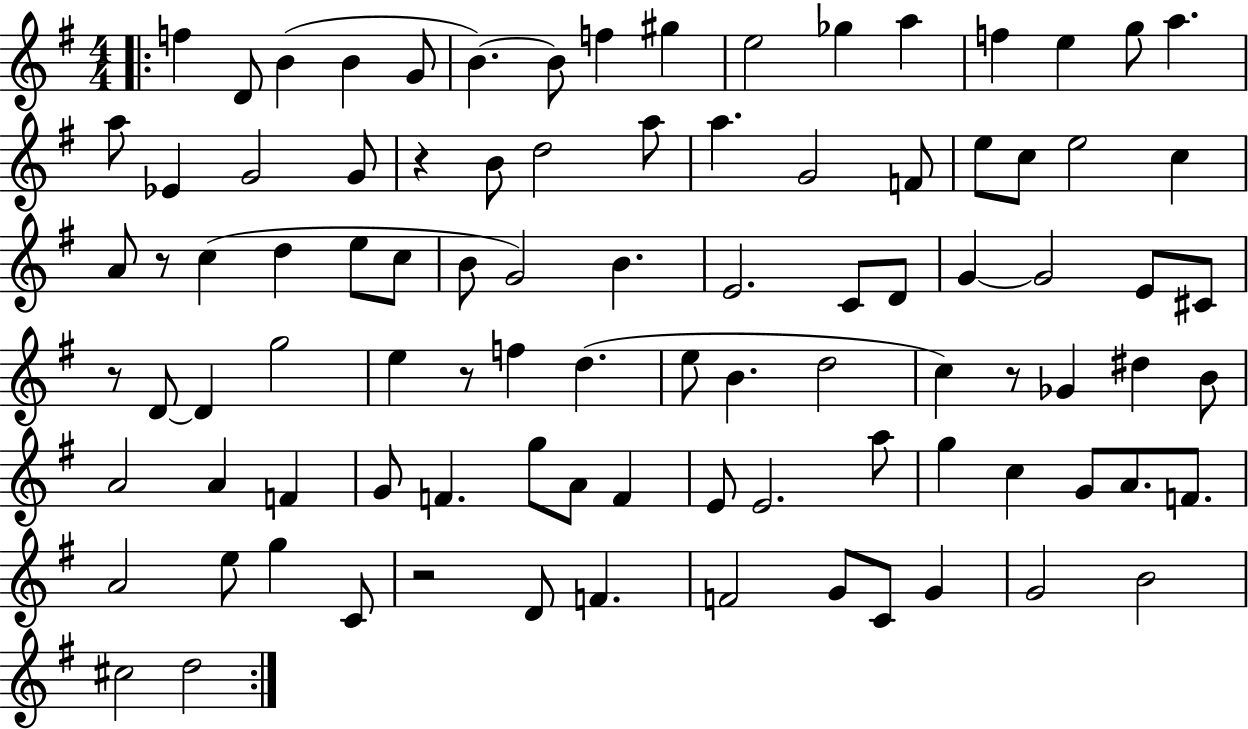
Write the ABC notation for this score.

X:1
T:
M:4/4
L:1/8
K:G
|: =f2 D (B2 B2 G | B3-) B =f2 ^g2 | e4 _g2 a2 | =f2 e2 g a3 |
a _E2 G4 G | z2 B d4 a | a3 G4 =F | e c e4 c2 |
A z (c2 d2 e c | B G4) B3 | E6 C D | G2- G4 E ^C |
z D- D2 g4 | e2 z =f2 (d3 | e B3 d4 | c2) z _G2 ^d2 B |
A4 A2 =F2 | G =F3 g A =F2 | E E6 a | g2 c2 G A3/2 =F3/2 |
A4 e g2 C | z4 D =F3 | =F4 G C G2 | G4 B4 |
^c4 d4 :|